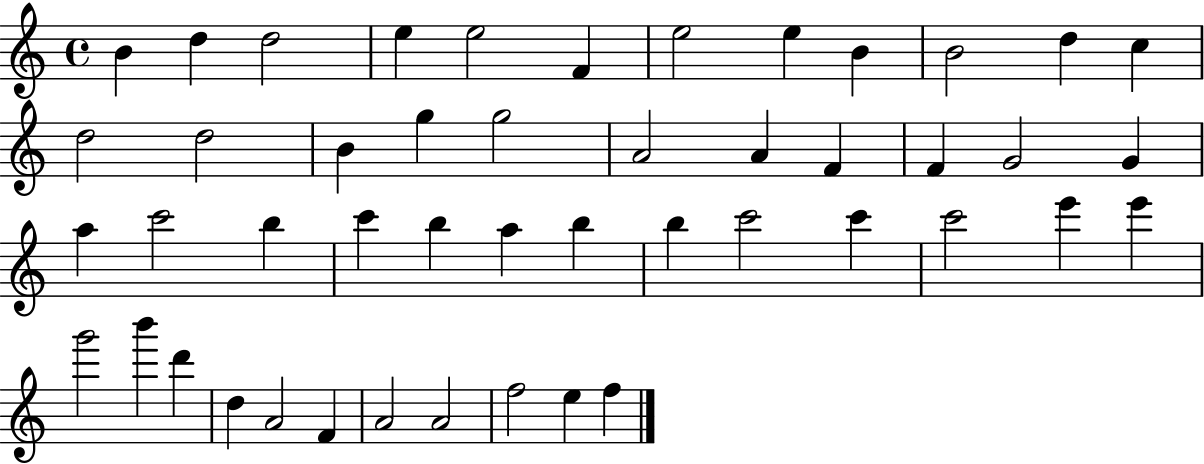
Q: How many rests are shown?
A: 0